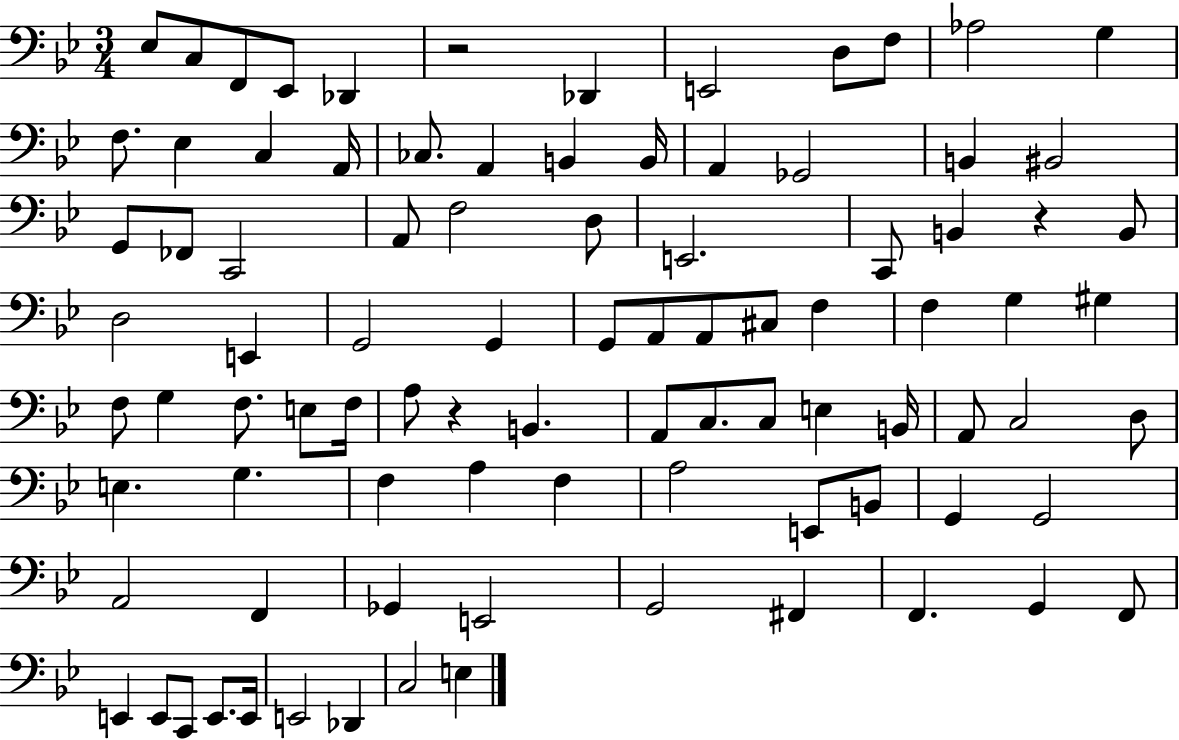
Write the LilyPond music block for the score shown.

{
  \clef bass
  \numericTimeSignature
  \time 3/4
  \key bes \major
  ees8 c8 f,8 ees,8 des,4 | r2 des,4 | e,2 d8 f8 | aes2 g4 | \break f8. ees4 c4 a,16 | ces8. a,4 b,4 b,16 | a,4 ges,2 | b,4 bis,2 | \break g,8 fes,8 c,2 | a,8 f2 d8 | e,2. | c,8 b,4 r4 b,8 | \break d2 e,4 | g,2 g,4 | g,8 a,8 a,8 cis8 f4 | f4 g4 gis4 | \break f8 g4 f8. e8 f16 | a8 r4 b,4. | a,8 c8. c8 e4 b,16 | a,8 c2 d8 | \break e4. g4. | f4 a4 f4 | a2 e,8 b,8 | g,4 g,2 | \break a,2 f,4 | ges,4 e,2 | g,2 fis,4 | f,4. g,4 f,8 | \break e,4 e,8 c,8 e,8. e,16 | e,2 des,4 | c2 e4 | \bar "|."
}